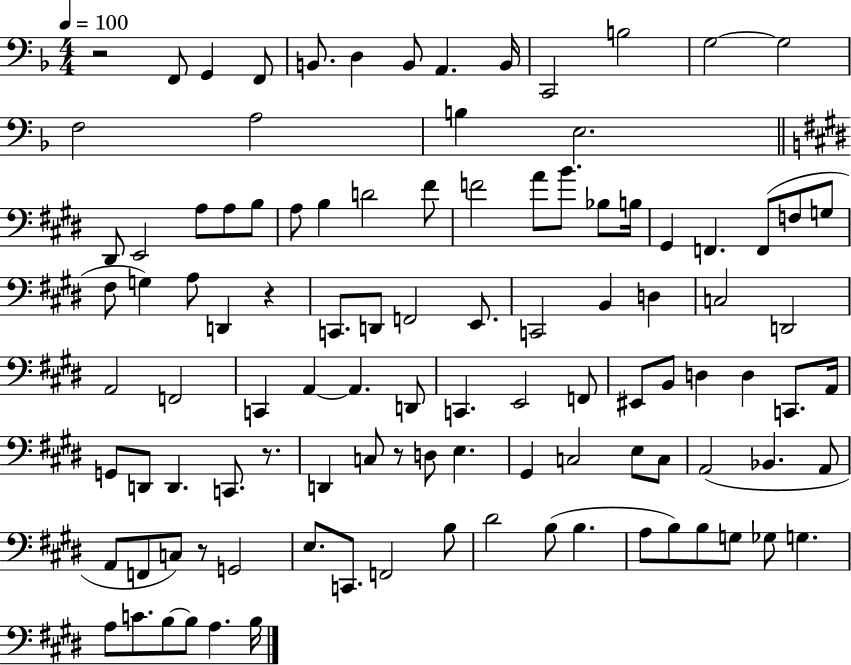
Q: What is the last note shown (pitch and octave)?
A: B3